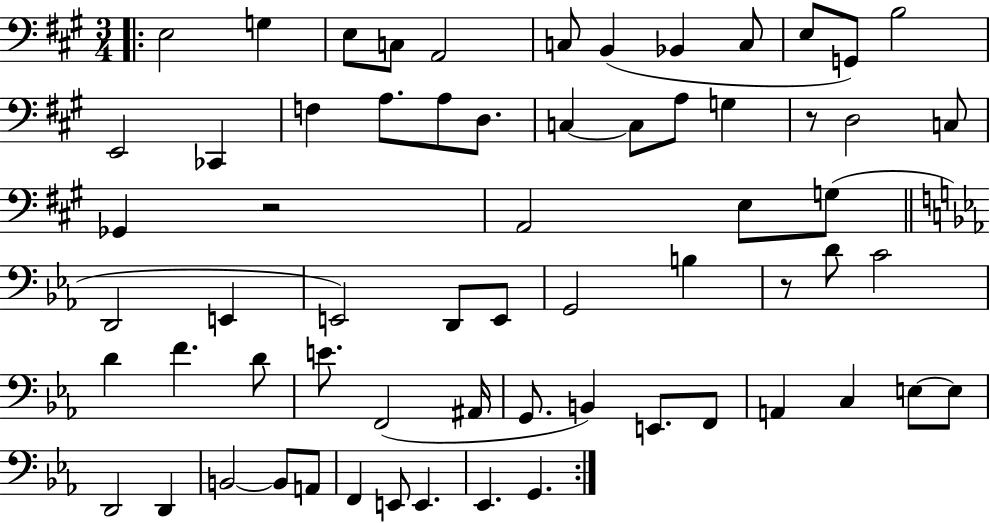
{
  \clef bass
  \numericTimeSignature
  \time 3/4
  \key a \major
  \repeat volta 2 { \bar ".|:" e2 g4 | e8 c8 a,2 | c8 b,4( bes,4 c8 | e8 g,8) b2 | \break e,2 ces,4 | f4 a8. a8 d8. | c4~ c8 a8 g4 | r8 d2 c8 | \break ges,4 r2 | a,2 e8 g8( | \bar "||" \break \key c \minor d,2 e,4 | e,2) d,8 e,8 | g,2 b4 | r8 d'8 c'2 | \break d'4 f'4. d'8 | e'8. f,2( ais,16 | g,8. b,4) e,8. f,8 | a,4 c4 e8~ e8 | \break d,2 d,4 | b,2~ b,8 a,8 | f,4 e,8 e,4. | ees,4. g,4. | \break }
}